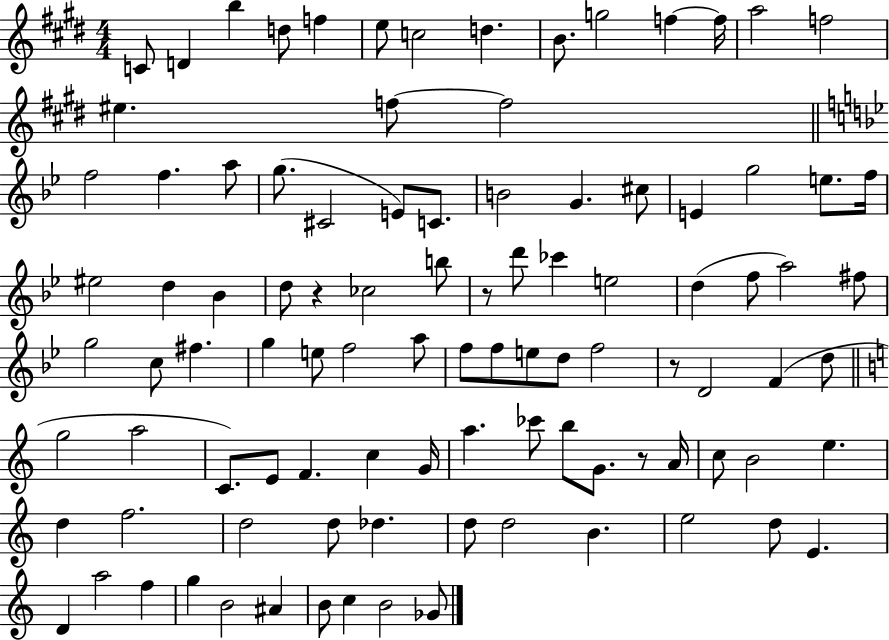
{
  \clef treble
  \numericTimeSignature
  \time 4/4
  \key e \major
  c'8 d'4 b''4 d''8 f''4 | e''8 c''2 d''4. | b'8. g''2 f''4~ f''16 | a''2 f''2 | \break eis''4. f''8~ f''2 | \bar "||" \break \key bes \major f''2 f''4. a''8 | g''8.( cis'2 e'8) c'8. | b'2 g'4. cis''8 | e'4 g''2 e''8. f''16 | \break eis''2 d''4 bes'4 | d''8 r4 ces''2 b''8 | r8 d'''8 ces'''4 e''2 | d''4( f''8 a''2) fis''8 | \break g''2 c''8 fis''4. | g''4 e''8 f''2 a''8 | f''8 f''8 e''8 d''8 f''2 | r8 d'2 f'4( d''8 | \break \bar "||" \break \key c \major g''2 a''2 | c'8.) e'8 f'4. c''4 g'16 | a''4. ces'''8 b''8 g'8. r8 a'16 | c''8 b'2 e''4. | \break d''4 f''2. | d''2 d''8 des''4. | d''8 d''2 b'4. | e''2 d''8 e'4. | \break d'4 a''2 f''4 | g''4 b'2 ais'4 | b'8 c''4 b'2 ges'8 | \bar "|."
}